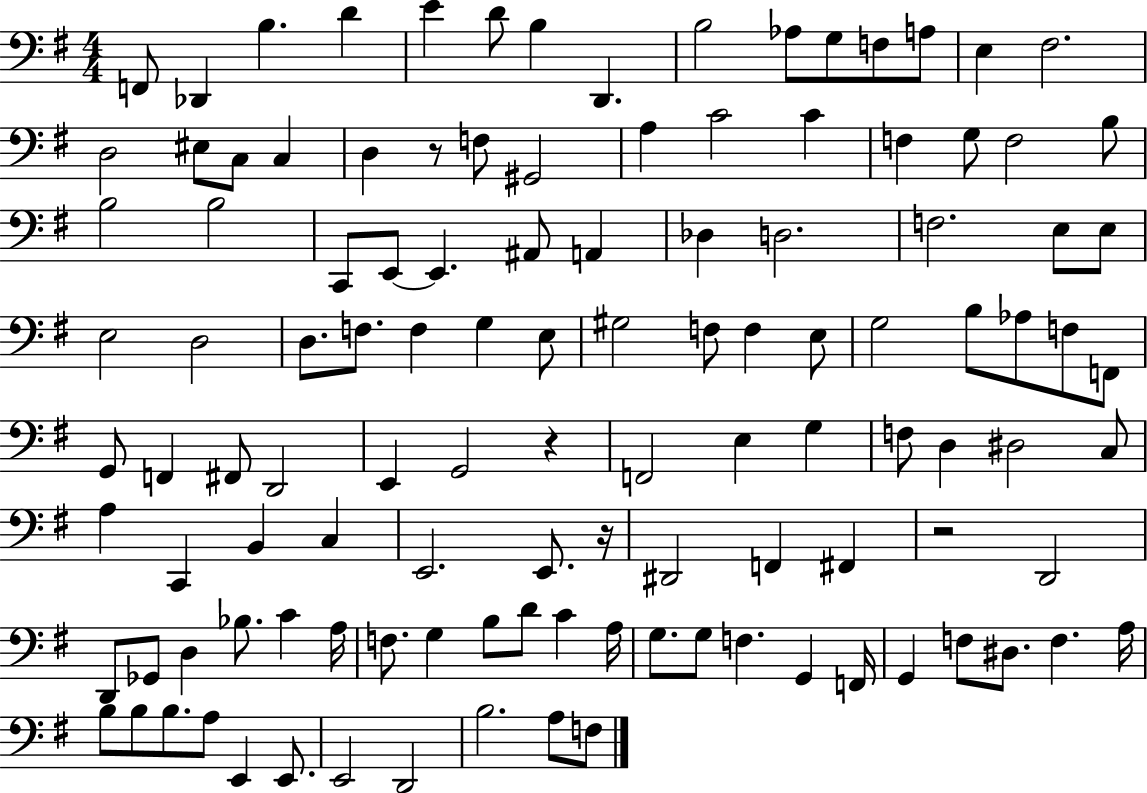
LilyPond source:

{
  \clef bass
  \numericTimeSignature
  \time 4/4
  \key g \major
  f,8 des,4 b4. d'4 | e'4 d'8 b4 d,4. | b2 aes8 g8 f8 a8 | e4 fis2. | \break d2 eis8 c8 c4 | d4 r8 f8 gis,2 | a4 c'2 c'4 | f4 g8 f2 b8 | \break b2 b2 | c,8 e,8~ e,4. ais,8 a,4 | des4 d2. | f2. e8 e8 | \break e2 d2 | d8. f8. f4 g4 e8 | gis2 f8 f4 e8 | g2 b8 aes8 f8 f,8 | \break g,8 f,4 fis,8 d,2 | e,4 g,2 r4 | f,2 e4 g4 | f8 d4 dis2 c8 | \break a4 c,4 b,4 c4 | e,2. e,8. r16 | dis,2 f,4 fis,4 | r2 d,2 | \break d,8 ges,8 d4 bes8. c'4 a16 | f8. g4 b8 d'8 c'4 a16 | g8. g8 f4. g,4 f,16 | g,4 f8 dis8. f4. a16 | \break b8 b8 b8. a8 e,4 e,8. | e,2 d,2 | b2. a8 f8 | \bar "|."
}